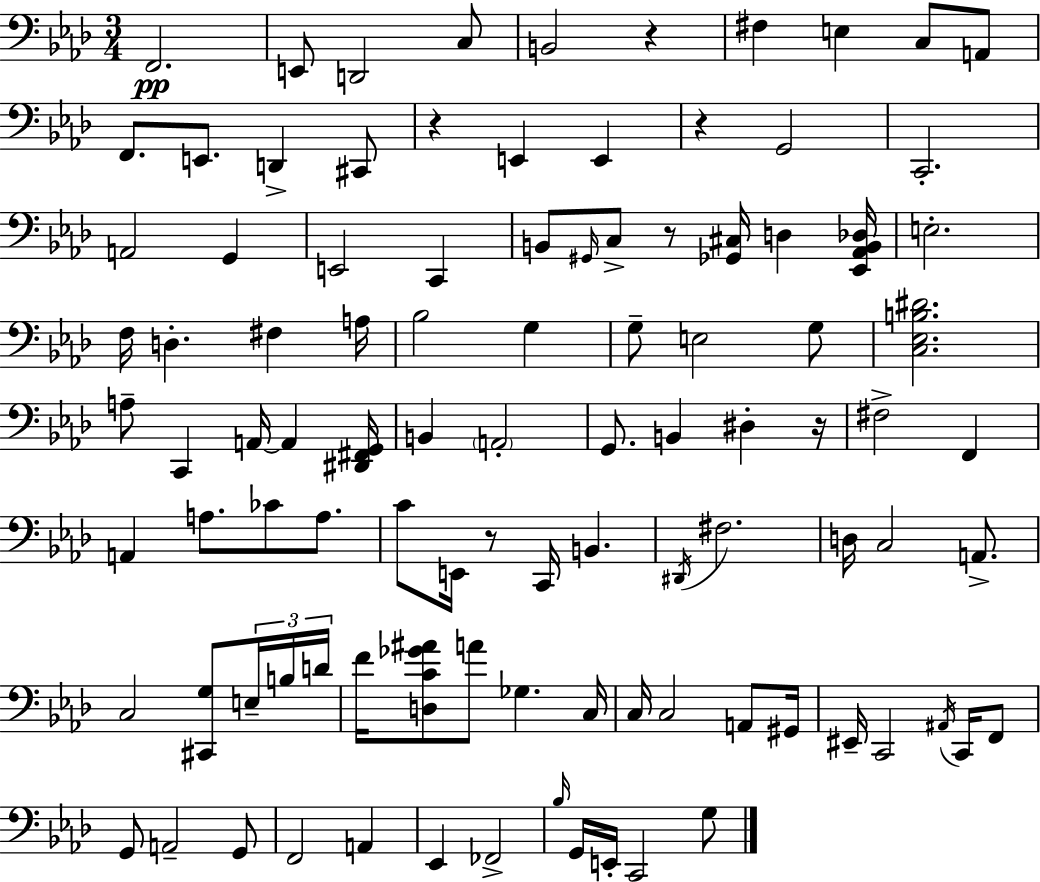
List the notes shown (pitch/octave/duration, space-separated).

F2/h. E2/e D2/h C3/e B2/h R/q F#3/q E3/q C3/e A2/e F2/e. E2/e. D2/q C#2/e R/q E2/q E2/q R/q G2/h C2/h. A2/h G2/q E2/h C2/q B2/e {G#2/s} C3/e R/e [Gb2,C#3]/s D3/q [Eb2,Ab2,B2,Db3]/s E3/h. F3/s D3/q. F#3/q A3/s Bb3/h G3/q G3/e E3/h G3/e [C3,Eb3,B3,D#4]/h. A3/e C2/q A2/s A2/q [D#2,F#2,G2]/s B2/q A2/h G2/e. B2/q D#3/q R/s F#3/h F2/q A2/q A3/e. Cb4/e A3/e. C4/e E2/s R/e C2/s B2/q. {D#2/s} F#3/h. D3/s C3/h A2/e. C3/h [C#2,G3]/e 3(E3/s B3/s D4/s) F4/s [D3,C4,Gb4,A#4]/e A4/e Gb3/q. C3/s C3/s C3/h A2/e G#2/s E#2/s C2/h {A#2/s} C2/s F2/e G2/e A2/h G2/e F2/h A2/q Eb2/q Fb2/h {Bb3/s} G2/s E2/s C2/h G3/e